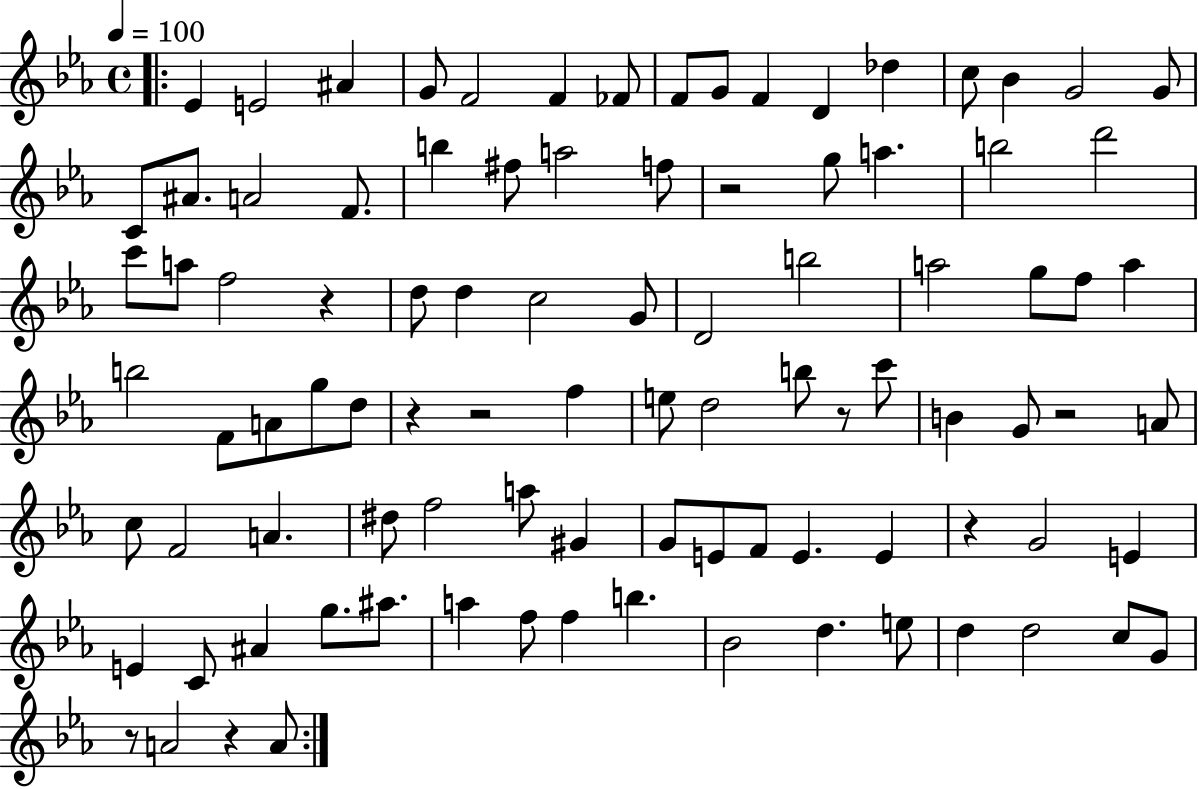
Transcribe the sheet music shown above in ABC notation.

X:1
T:
M:C
L:1/8
Q:1/4=100
K:Eb
|: E2 =E4 ^A2 | G F4 F2 _F | F G F2 D2 _d2 | c B2 G4 G |
C ^A3/2 =A4 F3/2 | =b2 ^f =a4 =f | z4 g =a3 | =b4 d'4 |
c' =a f4 z2 | d d2 c4 G | D4 =b4 | =a4 g f =a2 |
=b4 F =A g d | z2 z4 f2 | =e d4 =b z c' | =B2 G z4 =A |
c F4 =A3 | ^d f4 =a ^G2 | G =E F =E3 =E2 | z2 G4 =E2 |
=E2 C ^A2 g3/2 ^a3/2 | =a2 f f2 =b3 | B4 d3 =e | d2 d4 c G |
z =A4 z2 =A :|